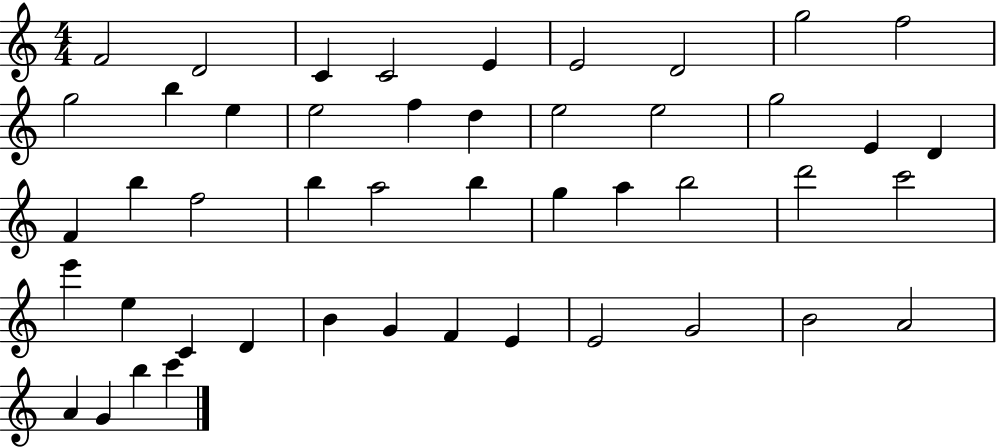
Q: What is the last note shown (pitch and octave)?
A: C6